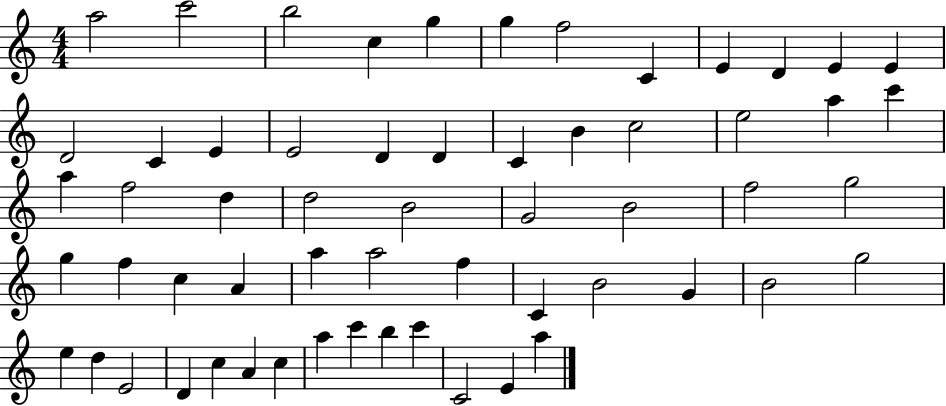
A5/h C6/h B5/h C5/q G5/q G5/q F5/h C4/q E4/q D4/q E4/q E4/q D4/h C4/q E4/q E4/h D4/q D4/q C4/q B4/q C5/h E5/h A5/q C6/q A5/q F5/h D5/q D5/h B4/h G4/h B4/h F5/h G5/h G5/q F5/q C5/q A4/q A5/q A5/h F5/q C4/q B4/h G4/q B4/h G5/h E5/q D5/q E4/h D4/q C5/q A4/q C5/q A5/q C6/q B5/q C6/q C4/h E4/q A5/q